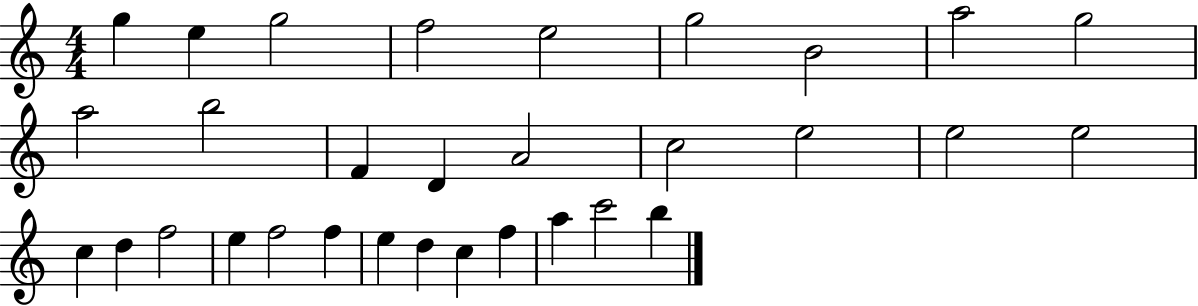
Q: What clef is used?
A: treble